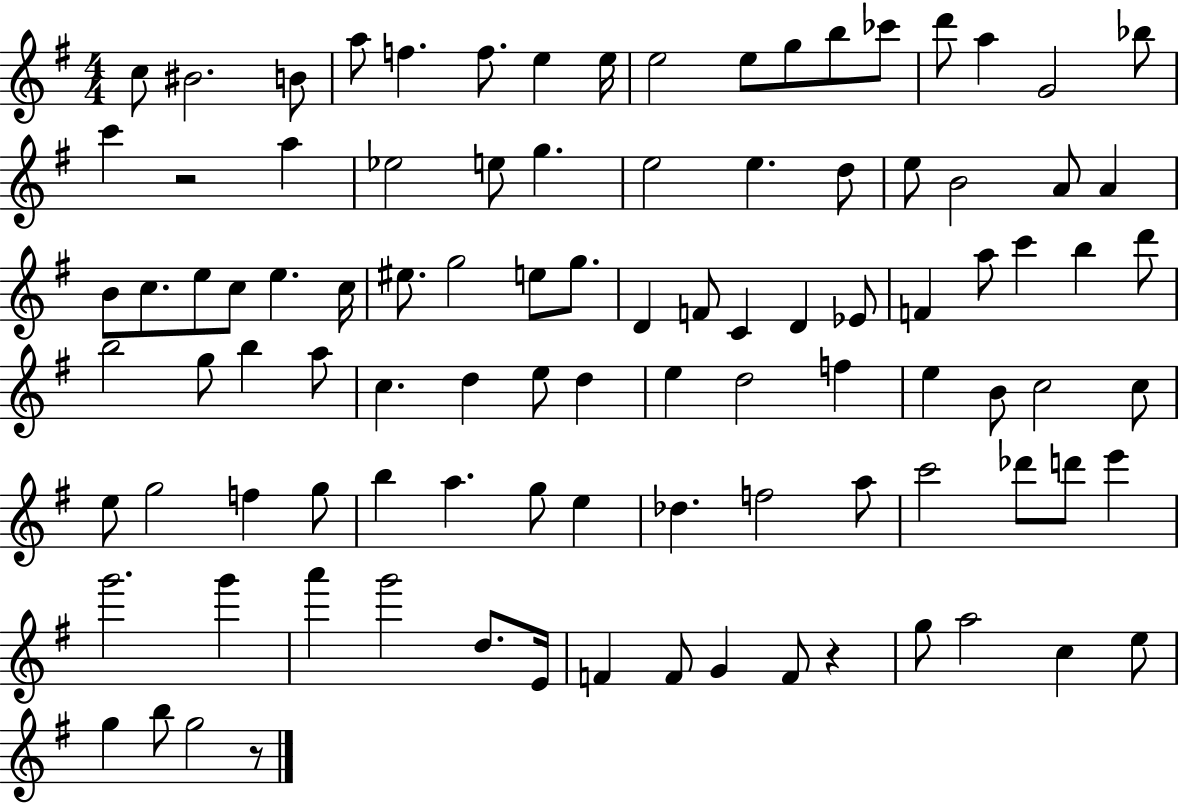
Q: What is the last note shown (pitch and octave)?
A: G5